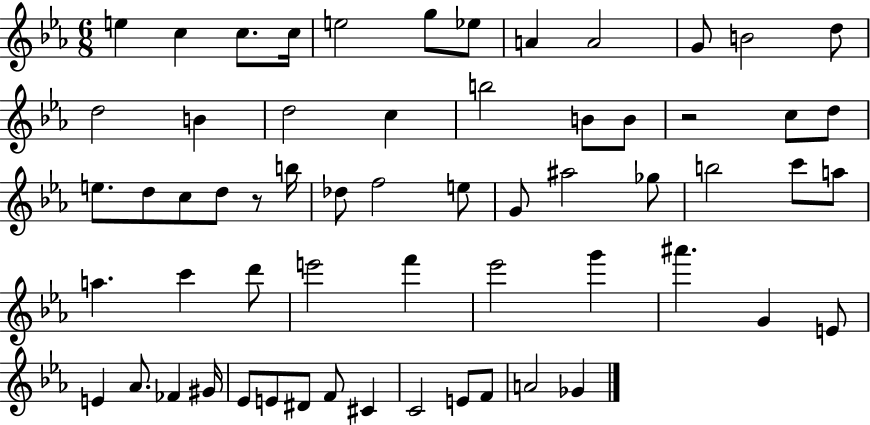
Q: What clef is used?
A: treble